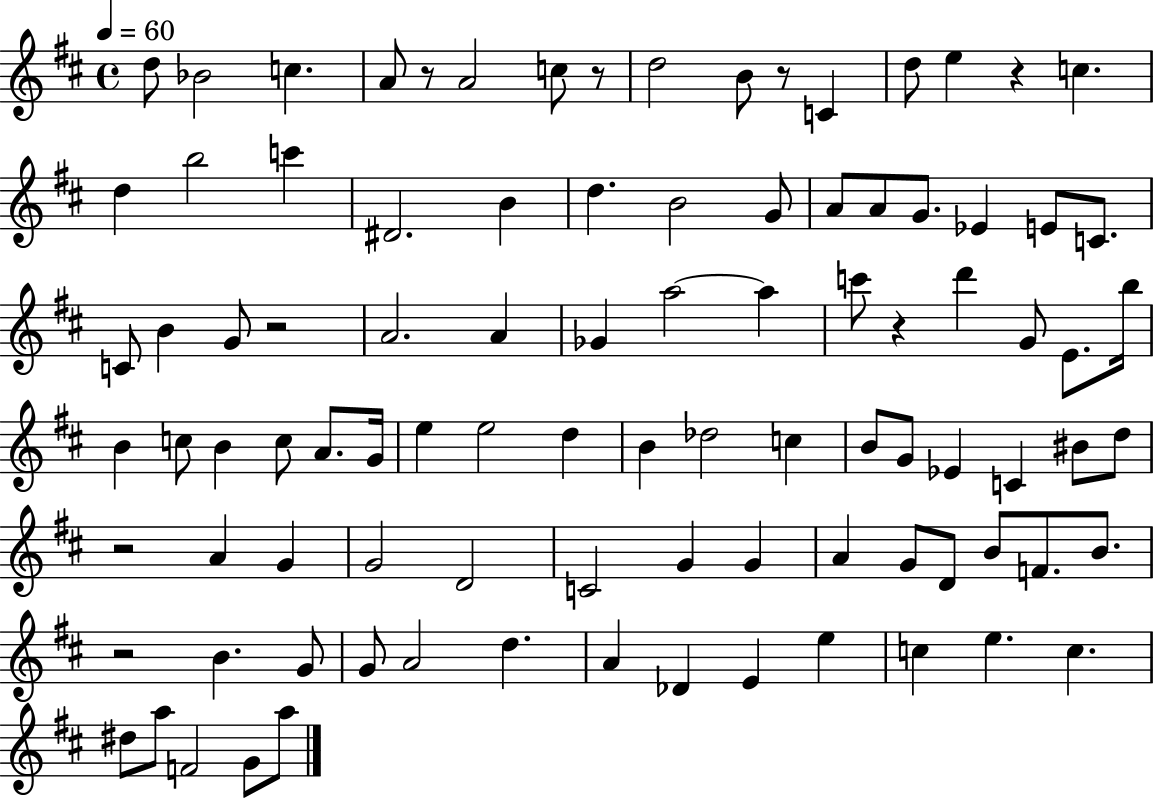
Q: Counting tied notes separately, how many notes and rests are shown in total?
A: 95